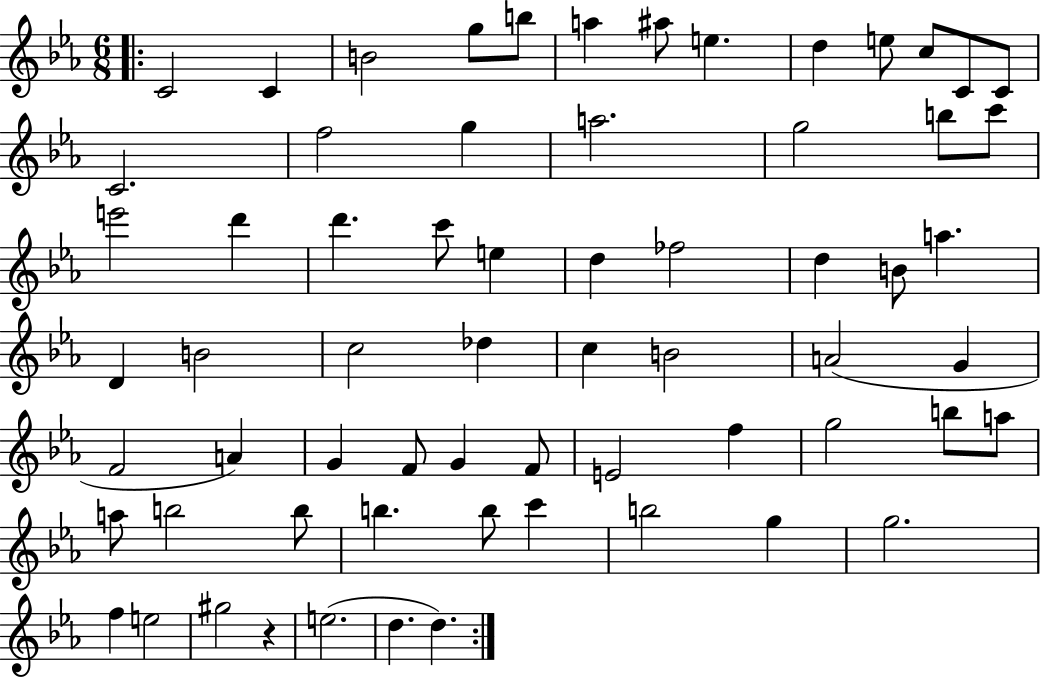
X:1
T:
M:6/8
L:1/8
K:Eb
|: C4 C2 | =B4 g =b | =a2 ^a =e3 | d2 =e c C C |
C6 | f4 g2 | =a6 | g4 =b c' |
=e'4 d'2 | d'3 c' =e2 | d2 _f4 | d2 =B =a3 |
D2 =B4 | c4 _d2 | c2 =B4 | (=A4 G2 |
F4 =A2) | G2 F G2 F | =E4 f2 | g4 =b =a |
=a =b4 =b | =b3 =b c'2 | =b4 g2 | g6 |
f2 =e4 | ^g4 z2 | (=e6 | d3 d3) :|